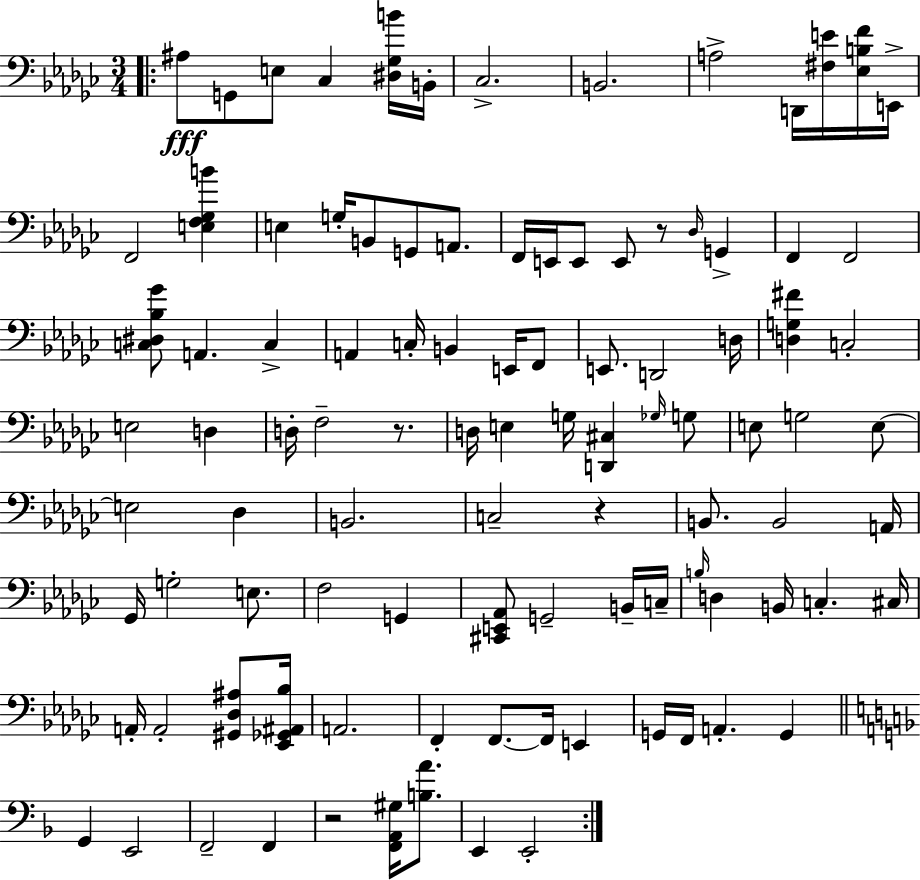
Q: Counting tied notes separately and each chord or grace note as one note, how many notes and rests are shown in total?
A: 100